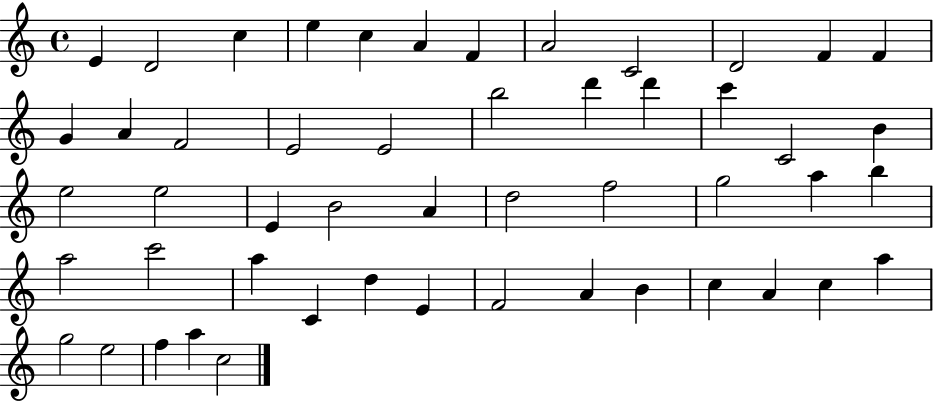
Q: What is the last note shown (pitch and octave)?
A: C5